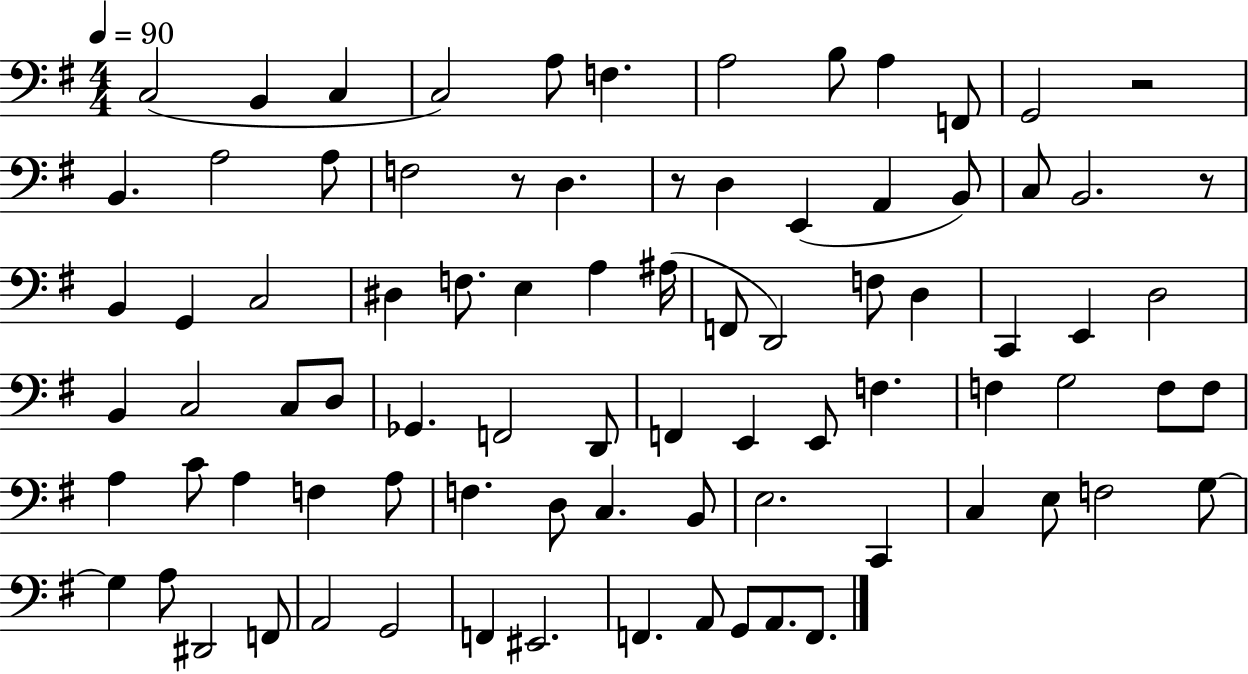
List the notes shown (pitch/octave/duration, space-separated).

C3/h B2/q C3/q C3/h A3/e F3/q. A3/h B3/e A3/q F2/e G2/h R/h B2/q. A3/h A3/e F3/h R/e D3/q. R/e D3/q E2/q A2/q B2/e C3/e B2/h. R/e B2/q G2/q C3/h D#3/q F3/e. E3/q A3/q A#3/s F2/e D2/h F3/e D3/q C2/q E2/q D3/h B2/q C3/h C3/e D3/e Gb2/q. F2/h D2/e F2/q E2/q E2/e F3/q. F3/q G3/h F3/e F3/e A3/q C4/e A3/q F3/q A3/e F3/q. D3/e C3/q. B2/e E3/h. C2/q C3/q E3/e F3/h G3/e G3/q A3/e D#2/h F2/e A2/h G2/h F2/q E#2/h. F2/q. A2/e G2/e A2/e. F2/e.